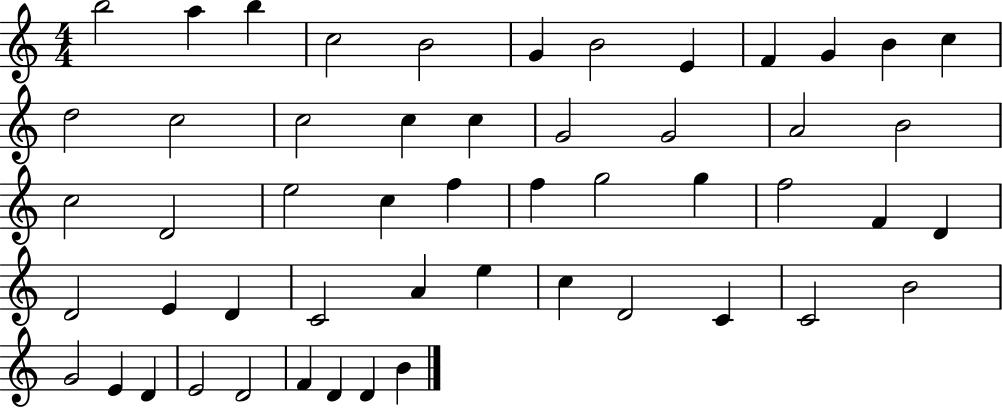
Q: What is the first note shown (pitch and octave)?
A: B5